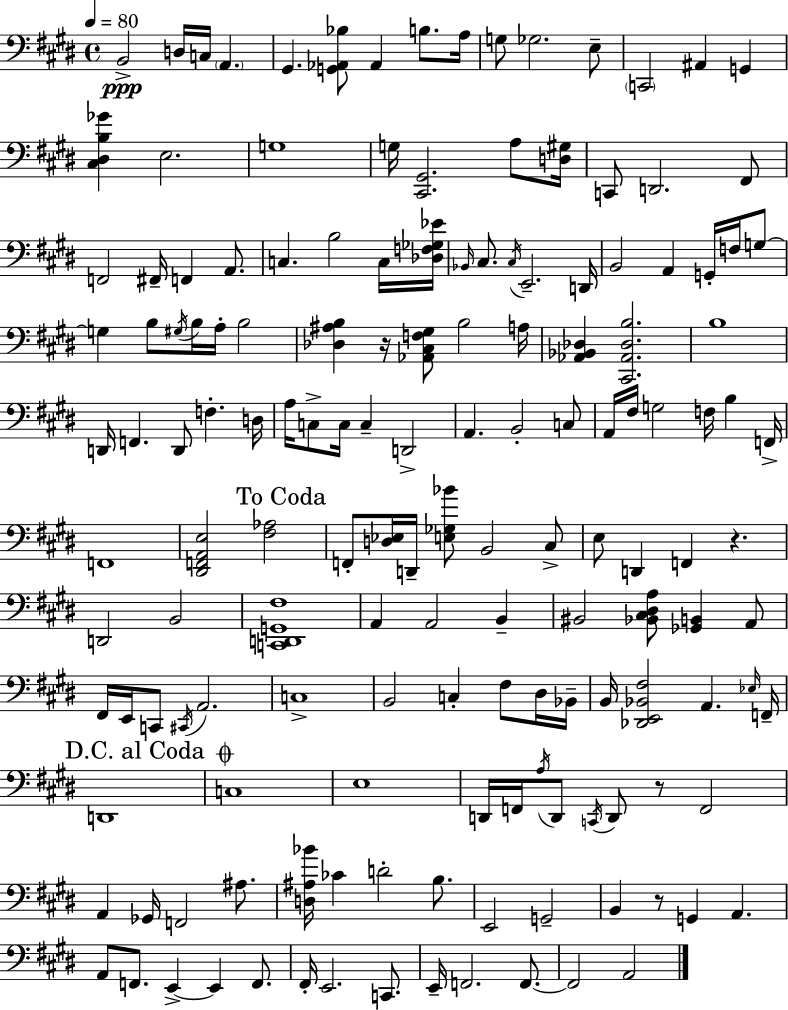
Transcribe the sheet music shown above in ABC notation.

X:1
T:
M:C
L:1/8
Q:1/4=80
K:E clef=bass
!ppp!!accent!B,,4 =D,/2 =C,/2 A,,3 | G,,3 [=G,,_A,,_B,] _A,,2 =B,3/2 =A,/2 | =G, _G,6 !tenuto!E, | =C,,4 ^A,,2 =G,,2 |
[C,D,B,_G]2 E,6 | =G,8 | =G,/2 [C,,^G,,]6 A, [=D,^G,]/2 | =C,, =D,,6 F,, |
=F,,4 !tenuto!^F,,/2 =F,,2 A,,3/2 | =C,3 B,4 =C,/2 [_D,=F,_G,_E]/2 | {_B,,/2} C,3/2 {/C,/2} !tenuto!E,,6 =D,,/2 | B,,4 A,,2 .=G,,/2 =F,/2 =G,- |
=G,2 B, {/^G,/2} B,/2 .A,/2 B,4 | [_D,^A,B,]2 z/2 [_A,,C,=F,G,] B,4 =A,/2 | [_A,,_B,,_D,]2 [C,,_A,,_D,=B,]6 | B,8 |
=D,,/2 =F,,3 =D,, .=F,3 =D,/2 | A,/2 !accent!=C, =C,/2 !tenuto!=C,2 !accent!=D,,4 | A,,3 .B,,4 =C, | A,,/2 F,/2 =G,4 =F,/2 B,2 !accent!=F,,/2 |
=F,,8 | [D,,=F,,A,,E,]4 [^F,_A,]4 "^To Coda"| .=F,, [=D,_E,]/2 !tenuto!=D,,/2 [=E,_G,_B] =B,,4 !accent!C, | E, =D,,2 =F,,2 z3 |
=D,,4 B,,4 | [=C,,=D,,=G,,F,]8 | A,,2 A,,4 !tenuto!B,,2 | ^B,,4 [_B,,C,D,A,] [_G,,=B,,]2 A,, |
F,,/2 E,,/2 =C,, {/^C,,/2} A,,6 | !accent!=C,8 | B,,4 .=C,2 F, D,/2 !tenuto!_B,,/2 | B,,/2 [_D,,E,,_B,,F,]4 A,,3 {_E,/2} !tenuto!=F,,/2 |
=D,,8 "^D.C. al Coda"| !coda!=C,8 | E,8 | =D,,/2 =F,,/2 {/A,/2} =D,, {/=C,,/2} =D,, z =F,,4 |
A,,2 _G,,/2 =F,,4 ^A,3/2 | [=D,^A,_B]/2 _C2 .=D4 =B,3/2 | E,,4 !tenuto!=G,,4 | B,,2 z =G,,2 A,,3 |
A,, =F,,3/2 !accent!E,,2- E,,2 =F,,3/2 | .F,,/2 E,,6 =C,,3/2 | !tenuto!E,,/2 =F,,6 =F,,3/2- | =F,,4 A,,4 |]